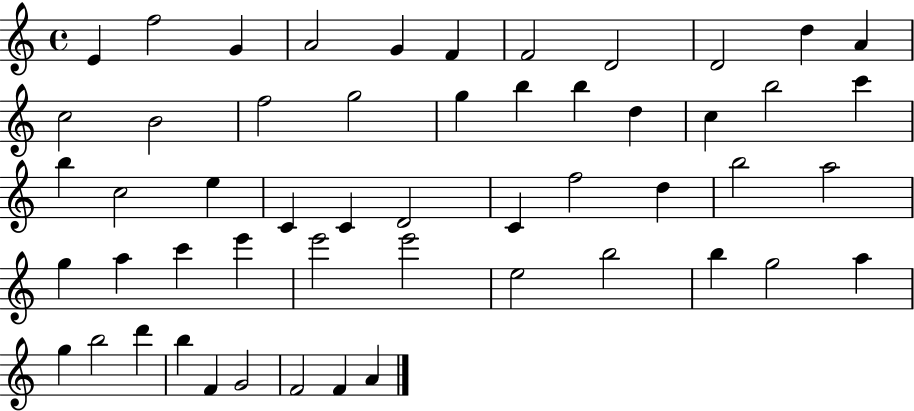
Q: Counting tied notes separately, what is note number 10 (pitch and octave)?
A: D5